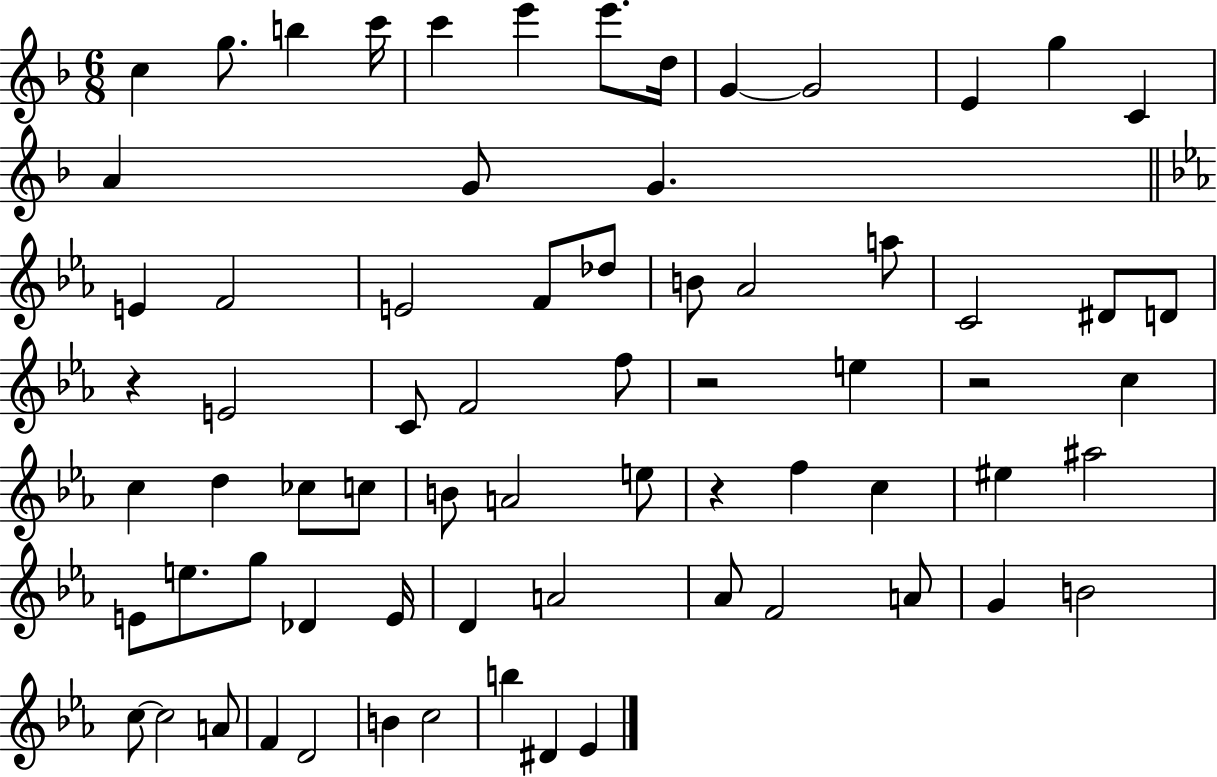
X:1
T:
M:6/8
L:1/8
K:F
c2 g3/2 =b2 c'/2 | c'2 e'2 e'3/2 d/2 | G2- G4 | E2 g2 C2 |
A2 G G3 ||
K:Eb
=E2 F4 | =E4 F _d | =B A4 =a | C4 ^D =D |
z2 =E4 | C F4 f | z4 =e2 | z4 c2 |
c2 d2 _c =c | =B =A4 =e | z2 f2 c2 | ^e2 ^a4 |
=E =e3/2 g _D2 =E/2 | D2 =A4 | A F4 =A | G2 =B4 |
c- c4 =A | F2 D4 | =B2 c4 | =b2 ^D2 E2 |]